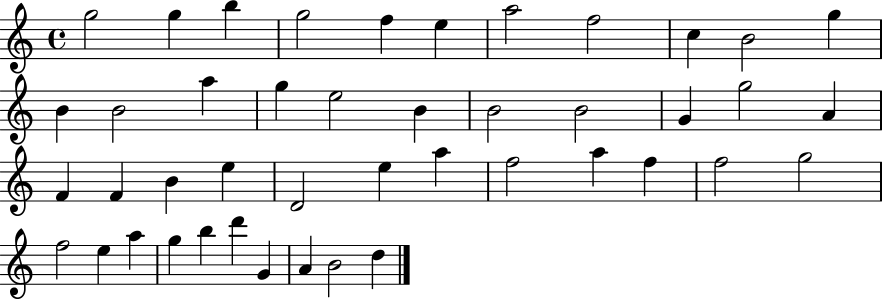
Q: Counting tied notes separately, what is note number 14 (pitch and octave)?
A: A5